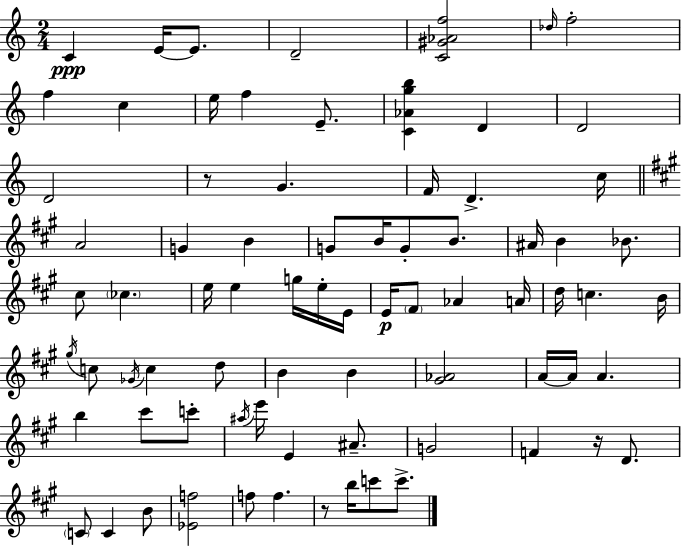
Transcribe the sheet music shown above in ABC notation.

X:1
T:
M:2/4
L:1/8
K:C
!ppp!C2 E/2- E3/2 | !tenuto!D4 | [C^G_Af]4 | {_d/2} .f4 |
f2 c2 | e/2 f2 !tenuto!E3/2 | [C_Agb]2 D2 | D4 |
D4 | z G3 | F/2 !accent!D3 c/2 ||
K:A
A4 | =G2 B2 | =G B/2 .=G B3/2 | ^A/2 B2 _B3/2 |
c _c3 | e/2 e2 =g/2 .e/2 E/2 | !p!E/2 F _A2 =A/2 | d/2 =c3 B/2 |
{/g/2} =c {/_G/2} =c2 d | B2 B2 | [G_A]4 | A/2- A/2 A3 |
b2 c' .=c' | {/^a/2} e'/2 E2 !tenuto!^A3/2 | =G4 | =F2 z/2 D3/2 |
=C =C2 B | [_E=f]4 | =f =f3 | z b/2 =c' !accent!=c'3/2 |]